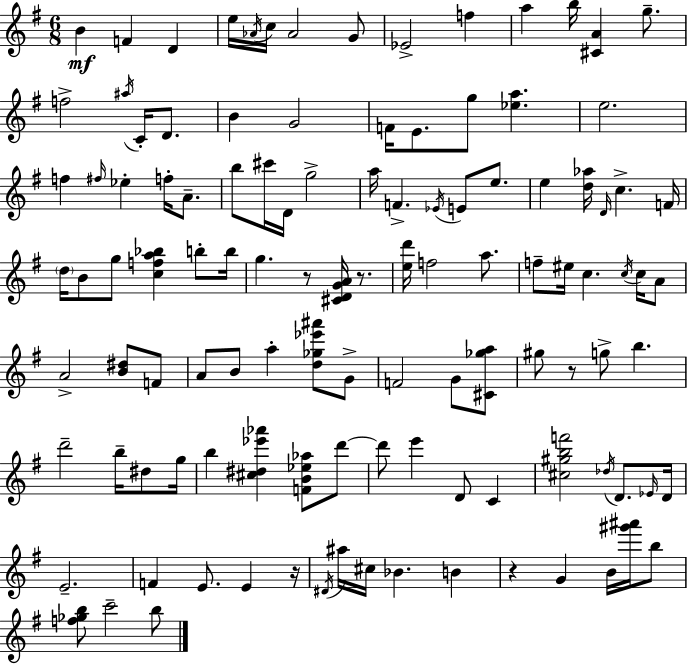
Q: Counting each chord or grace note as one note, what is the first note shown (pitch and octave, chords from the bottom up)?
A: B4